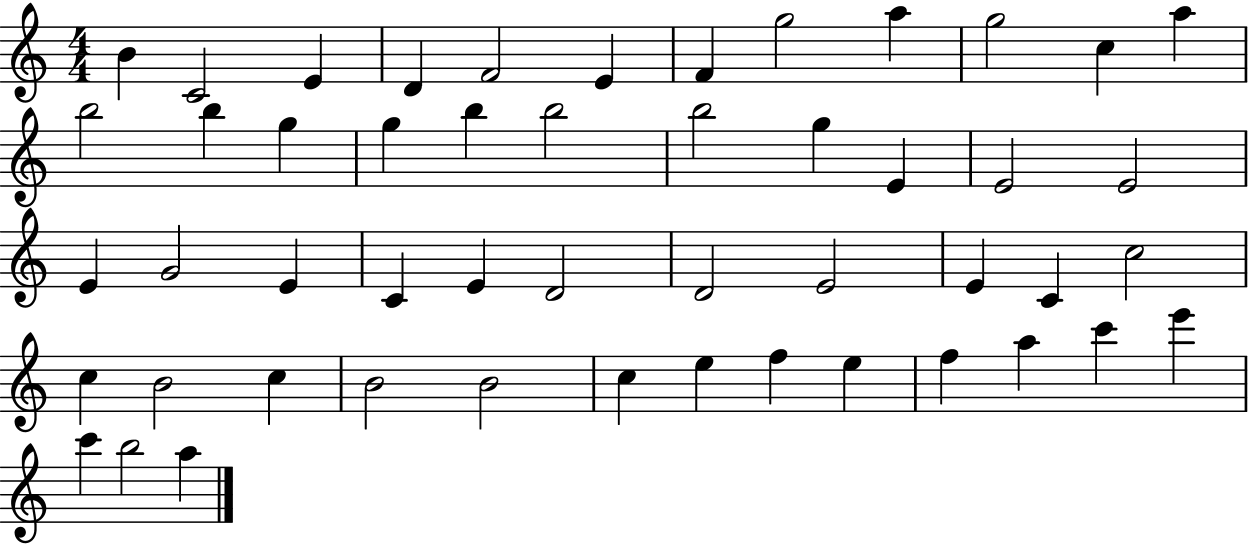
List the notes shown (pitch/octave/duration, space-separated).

B4/q C4/h E4/q D4/q F4/h E4/q F4/q G5/h A5/q G5/h C5/q A5/q B5/h B5/q G5/q G5/q B5/q B5/h B5/h G5/q E4/q E4/h E4/h E4/q G4/h E4/q C4/q E4/q D4/h D4/h E4/h E4/q C4/q C5/h C5/q B4/h C5/q B4/h B4/h C5/q E5/q F5/q E5/q F5/q A5/q C6/q E6/q C6/q B5/h A5/q